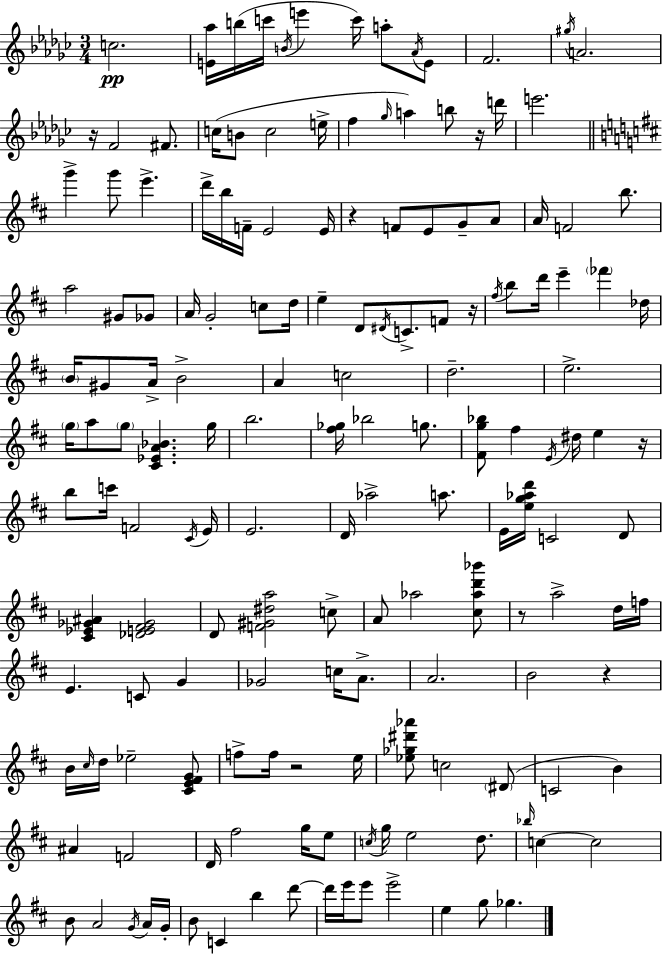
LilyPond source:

{
  \clef treble
  \numericTimeSignature
  \time 3/4
  \key ees \minor
  c''2.\pp | <e' aes''>16 b''16( c'''16 \acciaccatura { b'16 } e'''4 c'''16) a''8-. \acciaccatura { aes'16 } e'8 | f'2. | \acciaccatura { gis''16 } a'2. | \break r16 f'2 fis'8. | c''16( b'8 c''2 e''16-> | f''4 \grace { ges''16 }) a''4 b''8 r16 d'''16 | e'''2. | \break \bar "||" \break \key d \major g'''4-> g'''8 e'''4.-> | d'''16-> b''16 f'16-- e'2 e'16 | r4 f'8 e'8 g'8-- a'8 | a'16 f'2 b''8. | \break a''2 gis'8 ges'8 | a'16 g'2-. c''8 d''16 | e''4-- d'8 \acciaccatura { dis'16 } c'8.-> f'8 r16 | \acciaccatura { fis''16 } b''8 d'''16 e'''4-- \parenthesize fes'''4 des''16 | \break \parenthesize b'16 gis'8 a'16-> b'2-> | a'4 c''2 | d''2.-- | e''2.-> | \break \parenthesize g''16 a''8 \parenthesize g''8 <cis' ees' a' bes'>4. g''16 | b''2. | <fis'' ges''>16 bes''2 g''8. | <fis' g'' bes''>8 fis''4 \acciaccatura { e'16 } dis''16 e''4 r16 | \break b''8 c'''16 f'2 \acciaccatura { cis'16 } e'16 | e'2. | d'16 aes''2-> a''8. | e'16 <e'' g'' aes'' d'''>16 c'2 d'8 | \break <cis' ees' ges' ais'>4 <des' e' fis' ges'>2 | d'8 <f' gis' dis'' a''>2 c''8-> | a'8 aes''2 <cis'' aes'' d''' bes'''>8 | r8 a''2-> d''16 f''16 | \break e'4. c'8 g'4 | ges'2 c''16 a'8.-> | a'2. | b'2 r4 | \break b'16 \grace { cis''16 } d''16 ees''2-- <cis' e' fis' g'>8 | f''8-> f''16 r2 e''16 | <ees'' ges'' dis''' aes'''>8 c''2 \parenthesize dis'8( | c'2 b'4) | \break ais'4 f'2 | d'16 fis''2 g''16 e''8 | \acciaccatura { c''16 } g''16 e''2 d''8. | \grace { bes''16 } c''4~ c''2 | \break b'8 a'2 \acciaccatura { g'16 } a'16 g'16-. | b'8 c'4 b''4 d'''8~ | d'''16 e'''16 e'''8 e'''2-> | e''4 g''8 ges''4. | \break \bar "|."
}